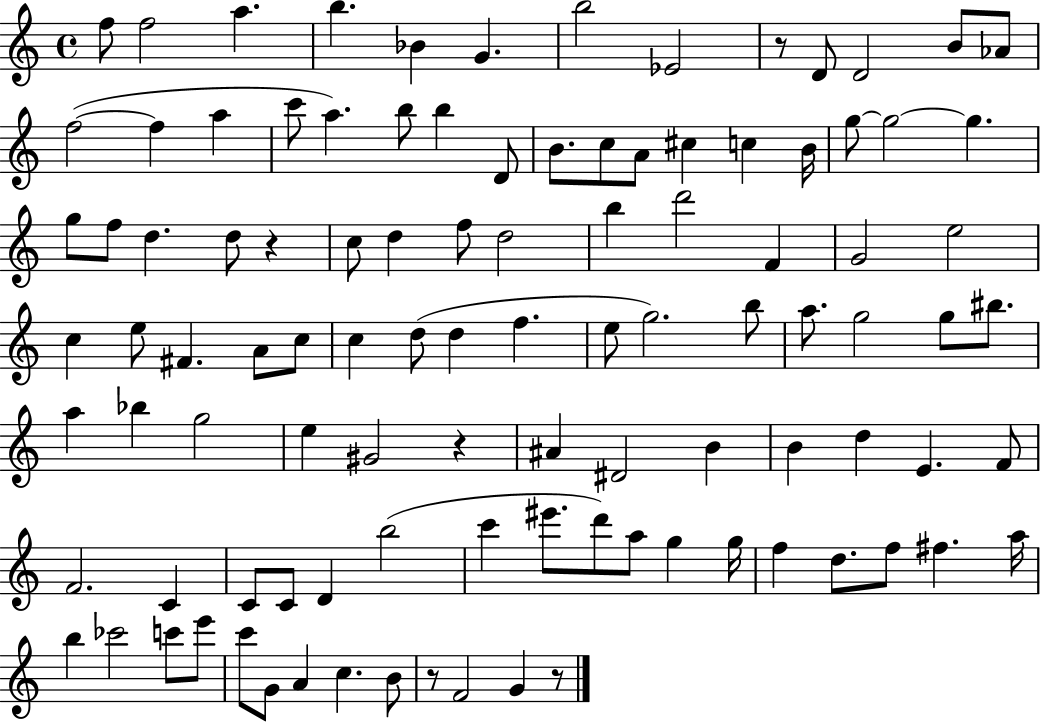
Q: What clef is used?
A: treble